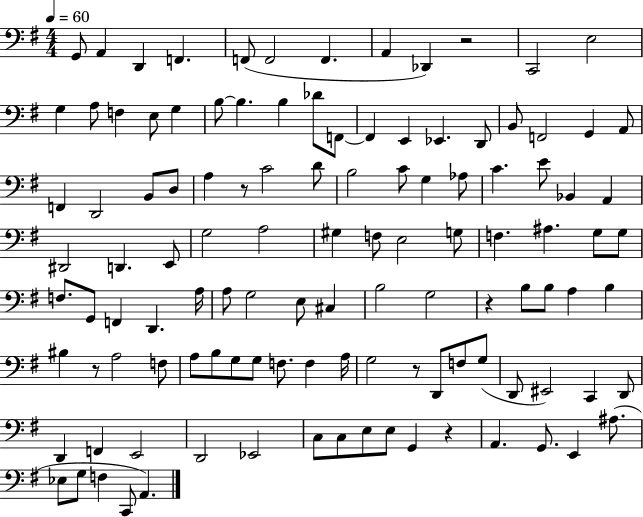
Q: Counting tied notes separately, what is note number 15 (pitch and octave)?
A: E3